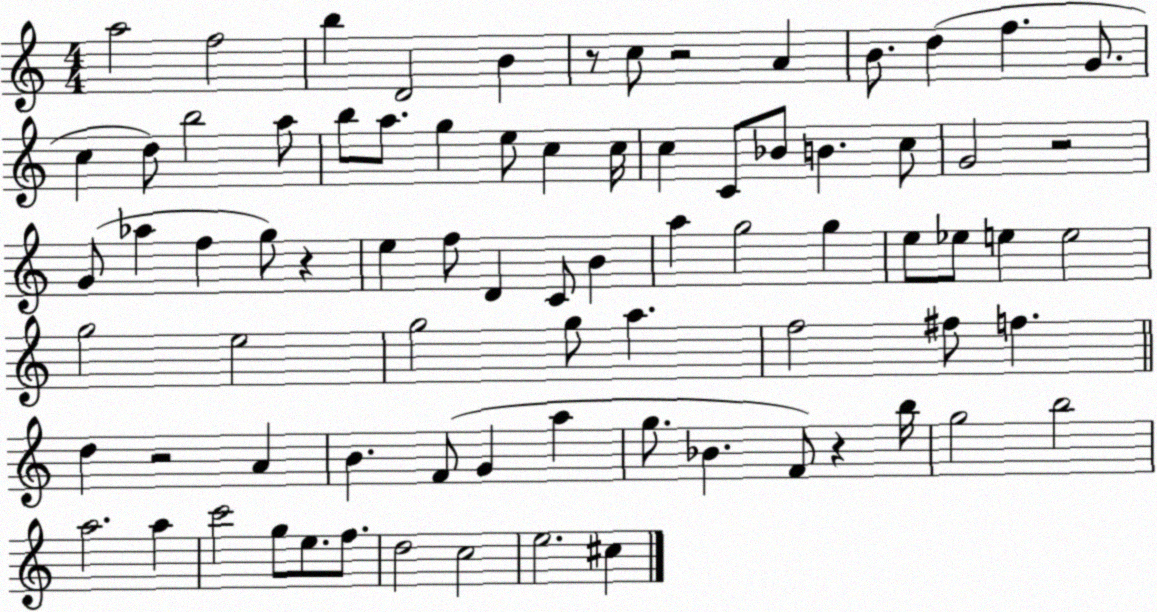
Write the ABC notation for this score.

X:1
T:
M:4/4
L:1/8
K:C
a4 f4 | b2 D4 B2 | z c z4 A2 | B3/2 (d2 f3 G3/2 |
c2 d) b4 a | b a3/2 g2 e c2 c/2 | c2 C _B =B3 c | G4 z4 |
(G _a2 f2 g) z2 | e2 f D2 C B2 | a2 g4 g2 | e _e =e2 =e4 |
g4 e4 | g4 g a3 | f4 ^f =f3 ||
K:C
d2 z4 A2 | B3 (F G2 a2 | g3/2 _B3 F) z2 =b/2 | g4 b4 |
a6 a2 | c'4 g e3/2 f3/2 | d4 c4 | e6 ^c2 |]